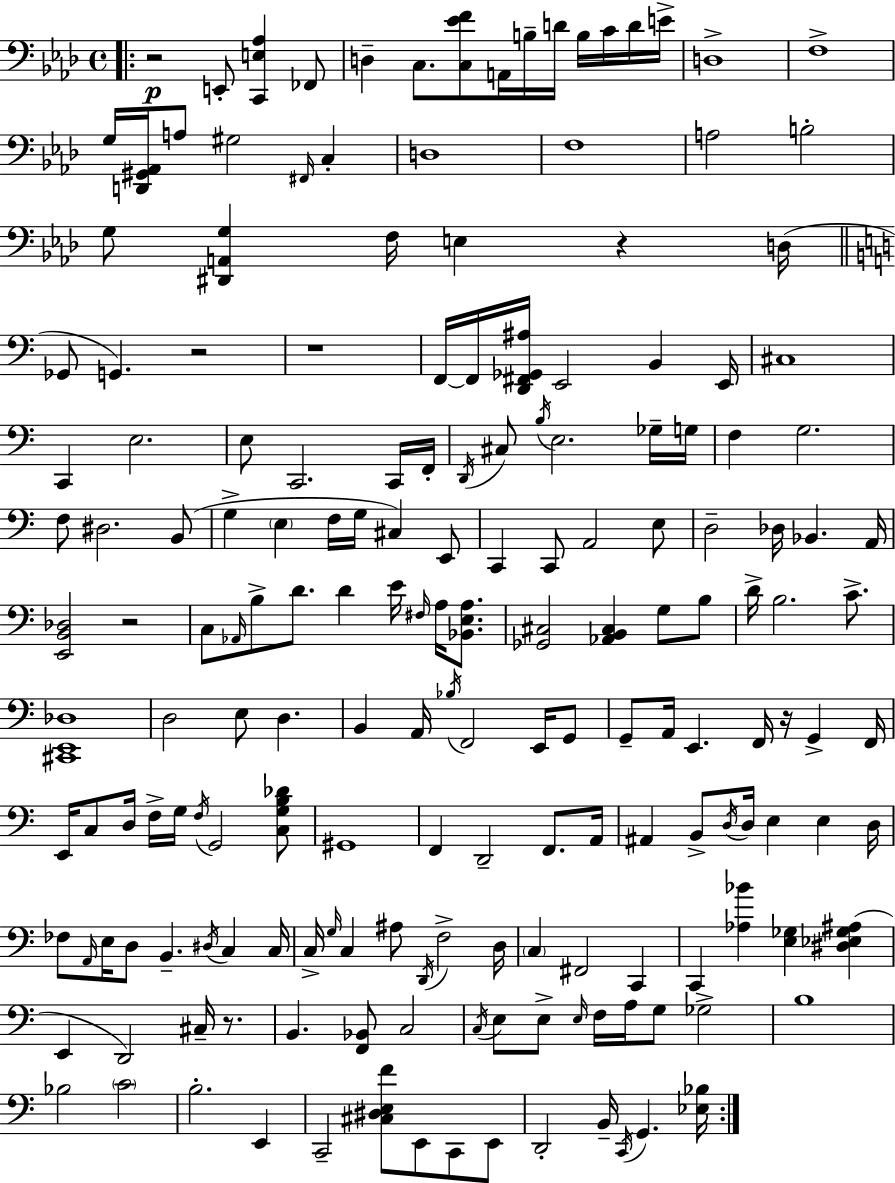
X:1
T:
M:C
L:1/8
K:Ab clef=bass
|: !p!z4 .=E,, [C,,=E,A,]2 _F,, | !tenuto!=D,2 C,3/2 [C,EF] =A,,/2 !tenuto!=B,/2 =D/2 =B,/2 C/2 =D/2 !accent!=E/2 | !accent!=D,8 | !accent!F,8 |
G,/2 [=D,,^G,,A,,]/2 =A, ^G,4 {^F,,/2} .C,2 | =D,8 | F,8 | =A,4 .=B,4 |
G, [^D,,=A,,G,]2 F,/2 =E,2 z2 (=D,/2 ||
K:C clef=bass
_G,, =G,,3) z4 | z8 | F,,/2- F,,/2 [D,,^F,,_G,,^A,]/2 E,,4 B,,2 E,,/2 | ^C,8 |
C,,2 E,6 | E, C,,6 C,,/2 .F,,/2 | {/D,,/2} ^C, {/B,/2} E,6 !tenuto!_G,/2 =G,/2 | F,2 G,6 |
F, ^D,6 (B,, | !accent!G,2 E,2 F,/2 G,/2 ^C,2) E,, | C,,2 C,, A,,4 E, | !tenuto!D,4 _D,/2 _B,,3 A,,/2 |
[E,,B,,_D,]4 z4 | C, {_A,,/2} !accent!B, D3/2 D2 E/2 {^F,/2} =A,/2 [_B,,E,=A,]3/2 | [_G,,^C,]4 [_A,,B,,^C,]2 =G, B, | !accent!D/2 B,6 !accent!C3/2 |
[^C,,E,,_D,]8 | D,4 E, D,3 | B,,2 A,,/2 {/_B,/2} F,,4 E,,/2 G,, | !tenuto!G,, A,,/2 E,,3 F,,/2 z/2 !accent!G,,2 F,,/2 |
E,,/2 C, D,/2 !accent!F,/2 G,/2 {/F,/2} G,,4 [C,G,B,_D] | ^G,,8 | F,,2 !tenuto!D,,4 F,,3/2 A,,/2 | ^A,,2 !accent!B,, {/D,/2} D,/2 E,2 E,2 D,/2 |
_F, {A,,/2} E,/2 D, !tenuto!B,,3 {/^D,/2} C,2 C,/2 | !accent!C,/2 {G,/2} C,2 ^A, {/D,,/2} !accent!F,4 D,/2 | C,2 ^F,,4 C,,2 | C,,2 [_A,_B]2 [E,_G,]2 ([^D,_E,_G,^A,]2 |
E,,2 D,,4) !tenuto!^C,/2 z3/2 | B,,3 [F,,_B,,] C,4 | {/C,/2} E, !accent!E, {E,/2} F,/2 A,/2 G, !accent!_G,4 | B,8 |
_B,4 C4 | .B,6 E,,2 | !tenuto!C,,4 [^C,^D,E,F] E,, =C,, E,, | .D,,4 !tenuto!B,,/2 {/C,,/2} G,,3 [_E,_B,]/2 :|